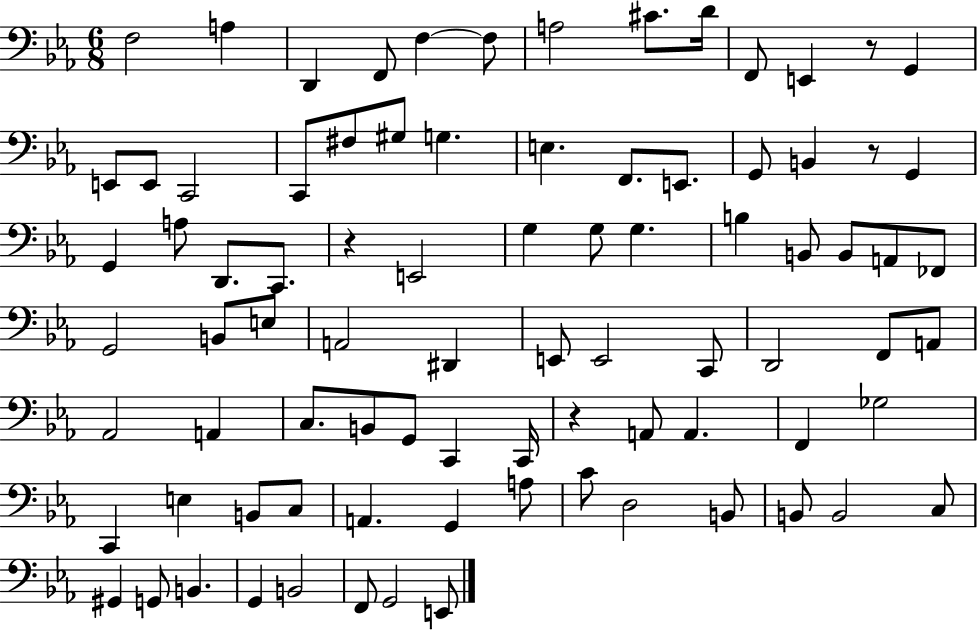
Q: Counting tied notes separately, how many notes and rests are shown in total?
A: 85